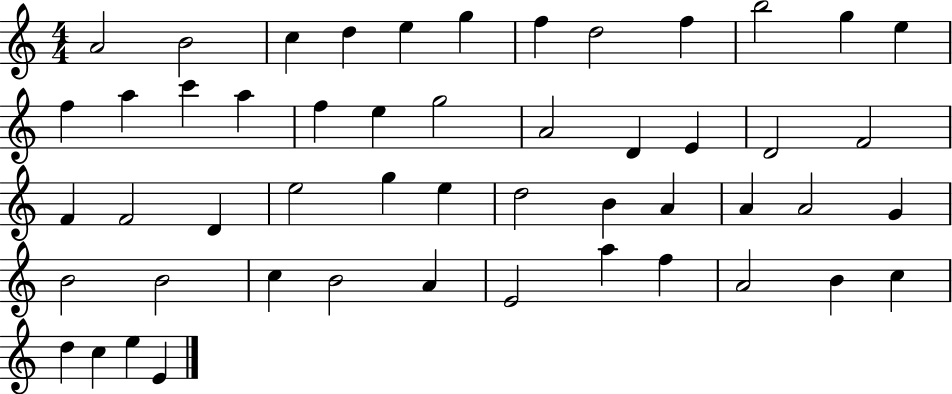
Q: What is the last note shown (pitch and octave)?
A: E4